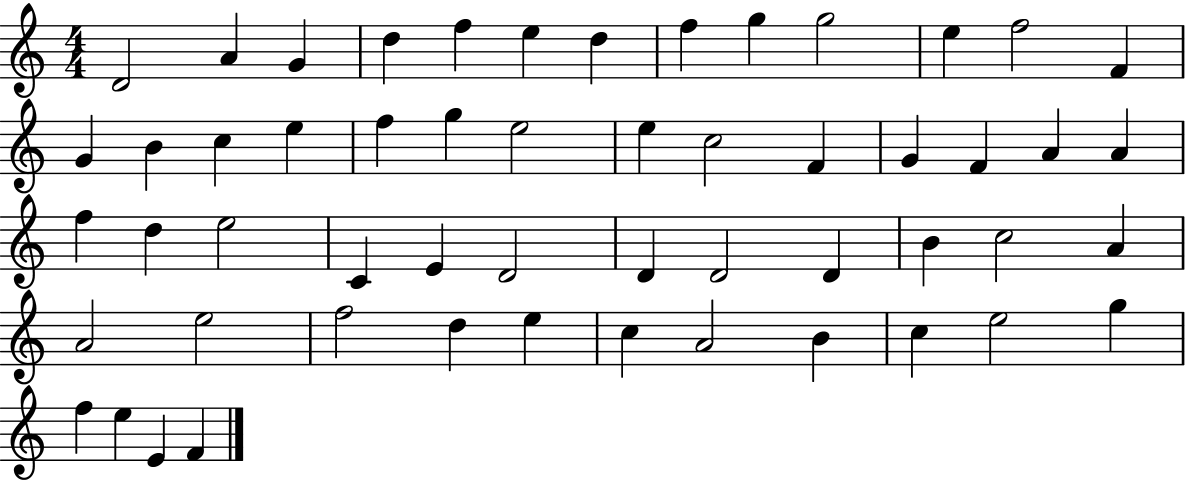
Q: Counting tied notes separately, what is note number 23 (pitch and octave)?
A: F4